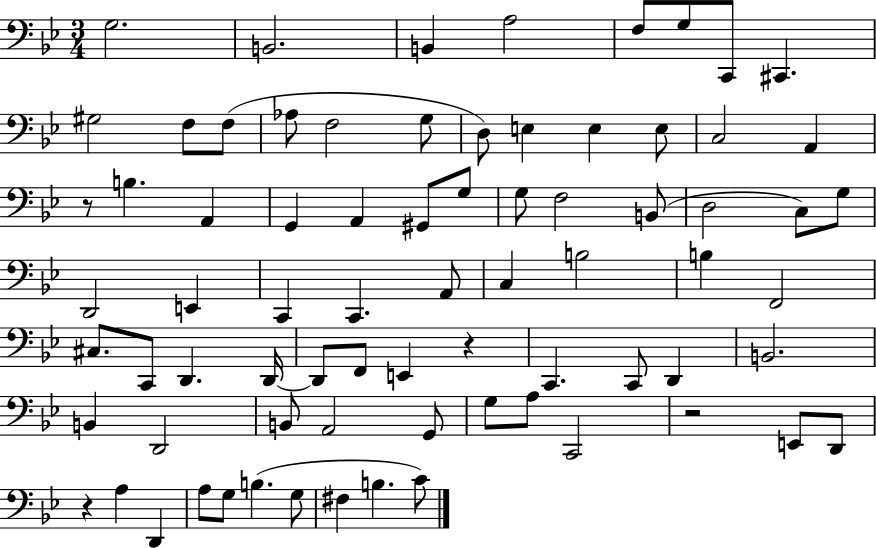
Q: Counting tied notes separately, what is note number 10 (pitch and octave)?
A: F3